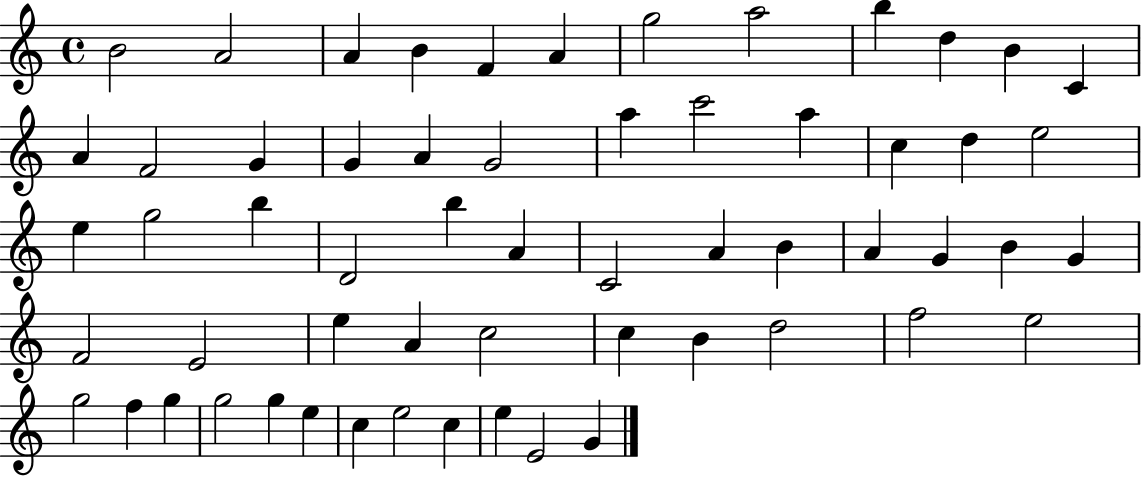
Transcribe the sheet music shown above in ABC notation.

X:1
T:
M:C
L:1/8
K:C
B4 A4 | A2 B2 F2 A2 | g4 a4 | b2 d2 B2 C2 |
A2 F4 G2 | G2 A2 G4 | a2 c'4 a2 | c2 d2 e4 |
e2 g4 b2 | D4 b2 A2 | C4 A2 B2 | A2 G2 B2 G2 |
F4 E4 | e2 A2 c4 | c2 B2 d4 | f4 e4 |
g4 f2 g2 | g4 g2 e2 | c2 e4 c2 | e2 E4 G2 |]